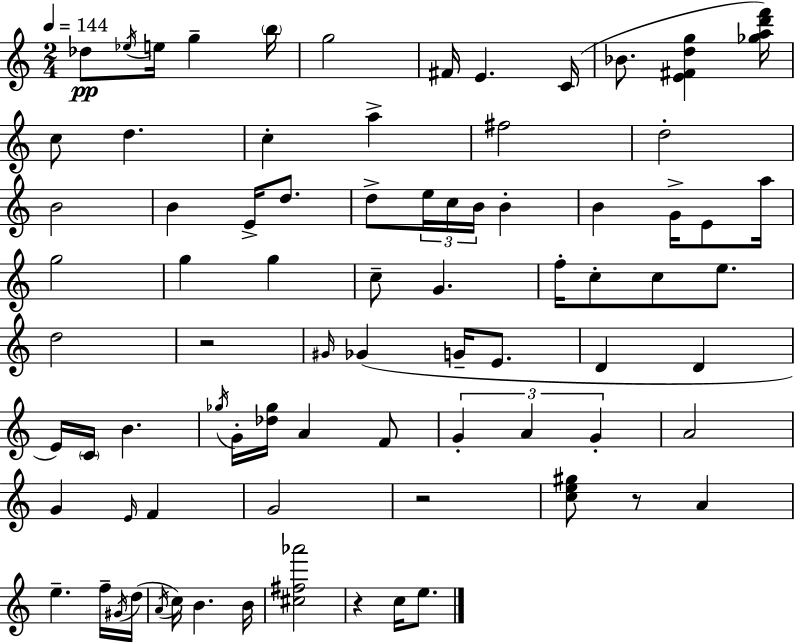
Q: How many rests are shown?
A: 4